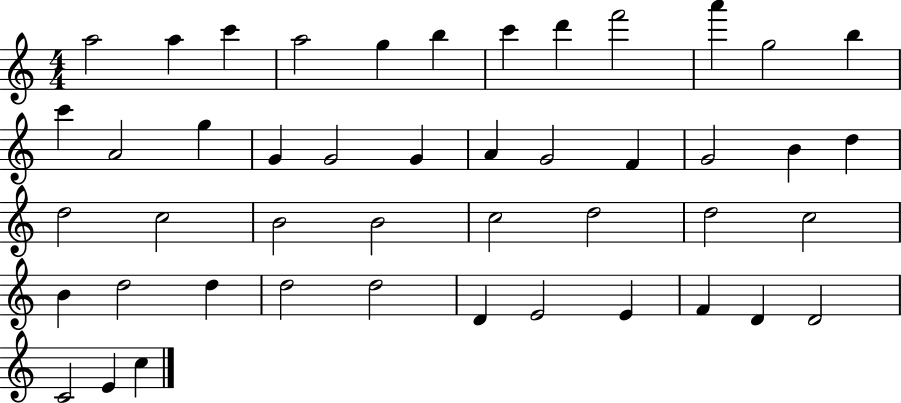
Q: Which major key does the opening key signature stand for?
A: C major